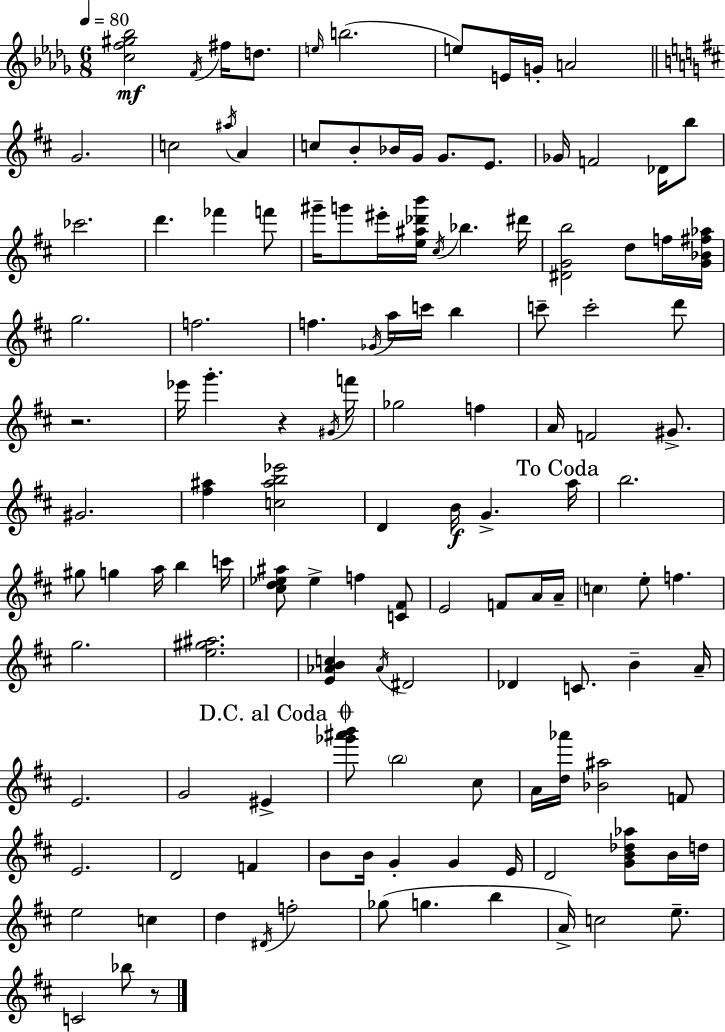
{
  \clef treble
  \numericTimeSignature
  \time 6/8
  \key bes \minor
  \tempo 4 = 80
  <c'' f'' gis'' bes''>2\mf \acciaccatura { f'16 } fis''16 d''8. | \grace { e''16 }( b''2. | e''8) e'16 g'16-. a'2 | \bar "||" \break \key b \minor g'2. | c''2 \acciaccatura { ais''16 } a'4 | c''8 b'8-. bes'16 g'16 g'8. e'8. | ges'16 f'2 des'16 b''8 | \break ces'''2. | d'''4. fes'''4 f'''8 | gis'''16-- g'''8 eis'''16-. <e'' ais'' des''' b'''>16 \acciaccatura { cis''16 } bes''4. dis'''16 | <dis' g' b''>2 d''8 f''16 <g' bes' fis'' aes''>16 | \break g''2. | f''2. | f''4. \acciaccatura { ges'16 } a''16 c'''16 b''4 | c'''8-- c'''2-. d'''8 | \break r2. | ees'''16 g'''4.-. r4 \acciaccatura { gis'16 } f'''16 | ges''2 f''4 | a'16 f'2 gis'8.-> | \break gis'2. | <fis'' ais''>4 <c'' ais'' b'' ees'''>2 | d'4 b'16\f g'4.-> a''16 | \once \override Score.RehearsalMark.break-visibility = #begin-of-line-invisible \once \override Score.RehearsalMark.self-alignment-X = #RIGHT \mark "To Coda" b''2. | \break gis''8 g''4 a''16 b''4 c'''16 | <cis'' d'' ees'' ais''>8 ees''4-> f''4 <c' fis'>8 | e'2 f'8 a'16 a'16-- | \parenthesize c''4 e''8-. f''4. | \break g''2. | <e'' gis'' ais''>2. | <e' aes' b' c''>4 \acciaccatura { aes'16 } dis'2 | des'4 c'8. b'4-- a'16-- | \break e'2. | g'2 eis'4-> | \once \override Score.RehearsalMark.break-visibility = #begin-of-line-invisible \once \override Score.RehearsalMark.self-alignment-X = #RIGHT \mark "D.C. al Coda" <>^\markup { \musicglyph "scripts.coda" } <ges''' ais''' b'''>8 \parenthesize b''2 cis''8 | a'16 <d'' aes'''>16 <bes' ais''>2 f'8 | \break e'2. | d'2 f'4 | b'8 b'16 g'4-. g'4 e'16 | d'2 <g' b' des'' aes''>8 b'16 d''16 | \break e''2 c''4 | d''4 \acciaccatura { dis'16 } f''2-. | ges''8( g''4. b''4 | a'16->) c''2 e''8.-- | \break c'2 bes''8 r8 | \bar "|."
}